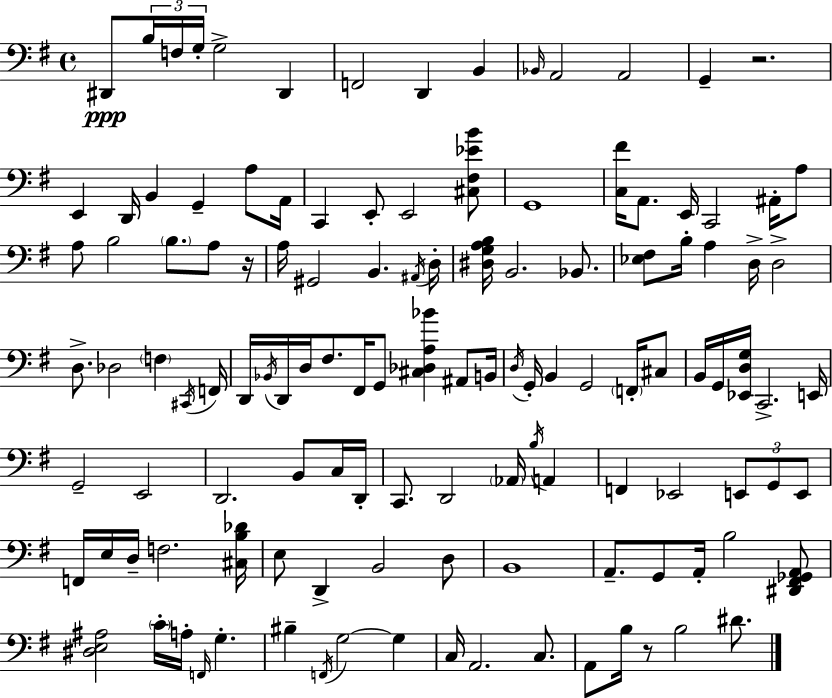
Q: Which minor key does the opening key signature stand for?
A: E minor